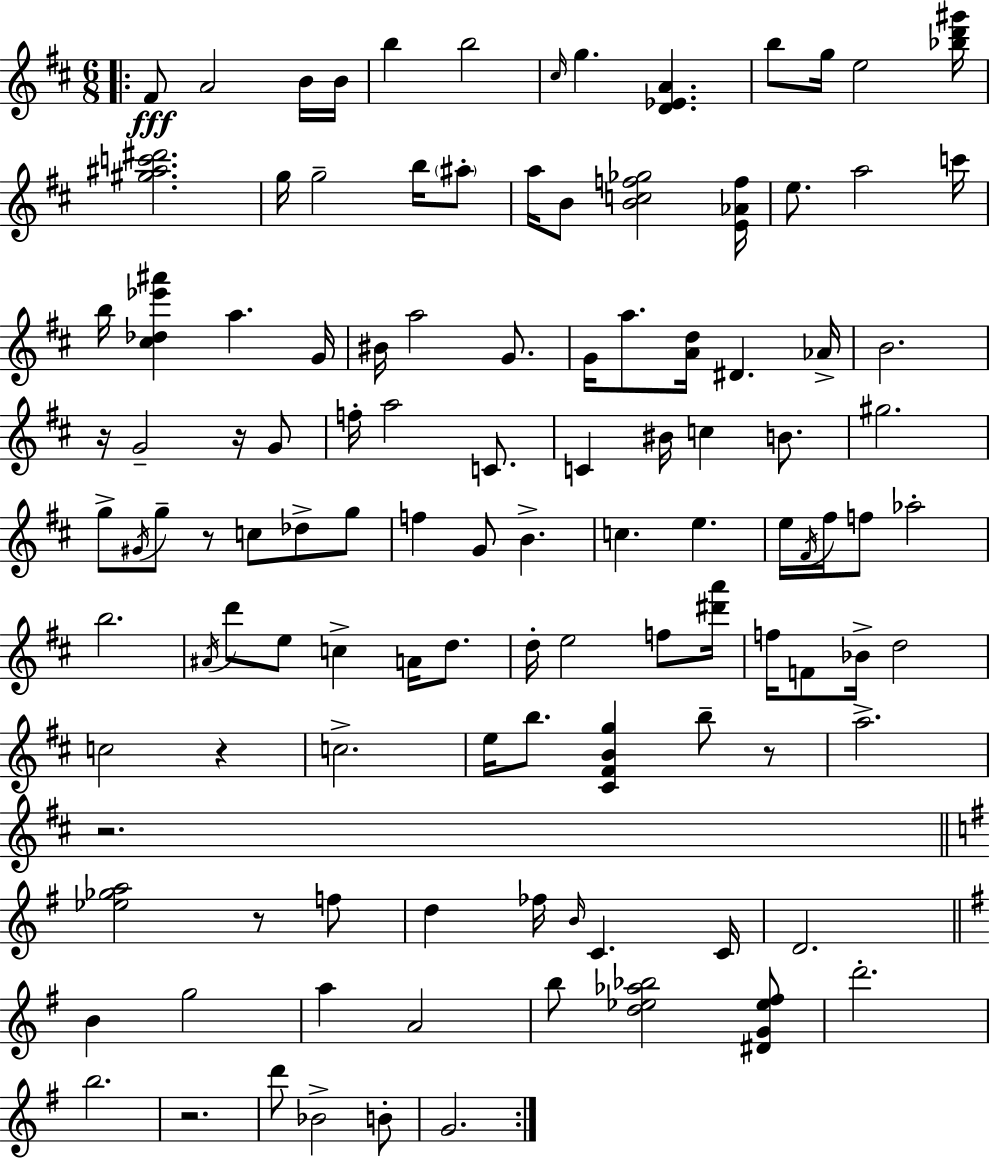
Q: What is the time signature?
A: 6/8